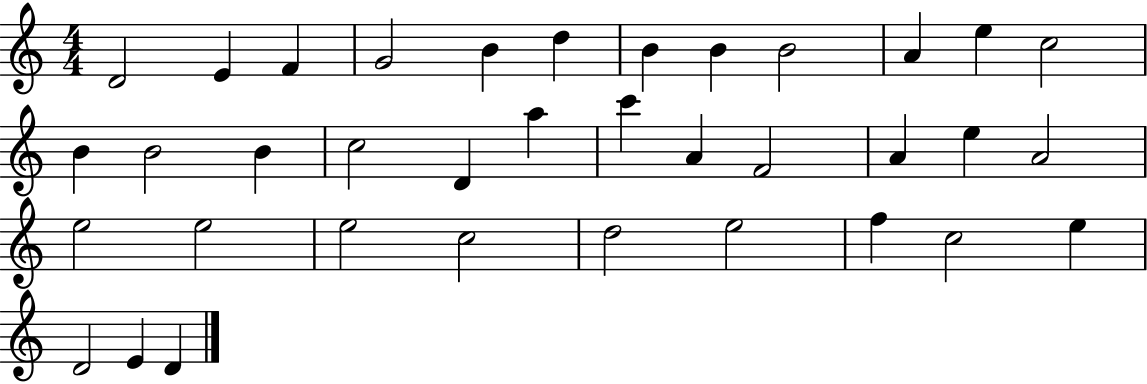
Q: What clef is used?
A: treble